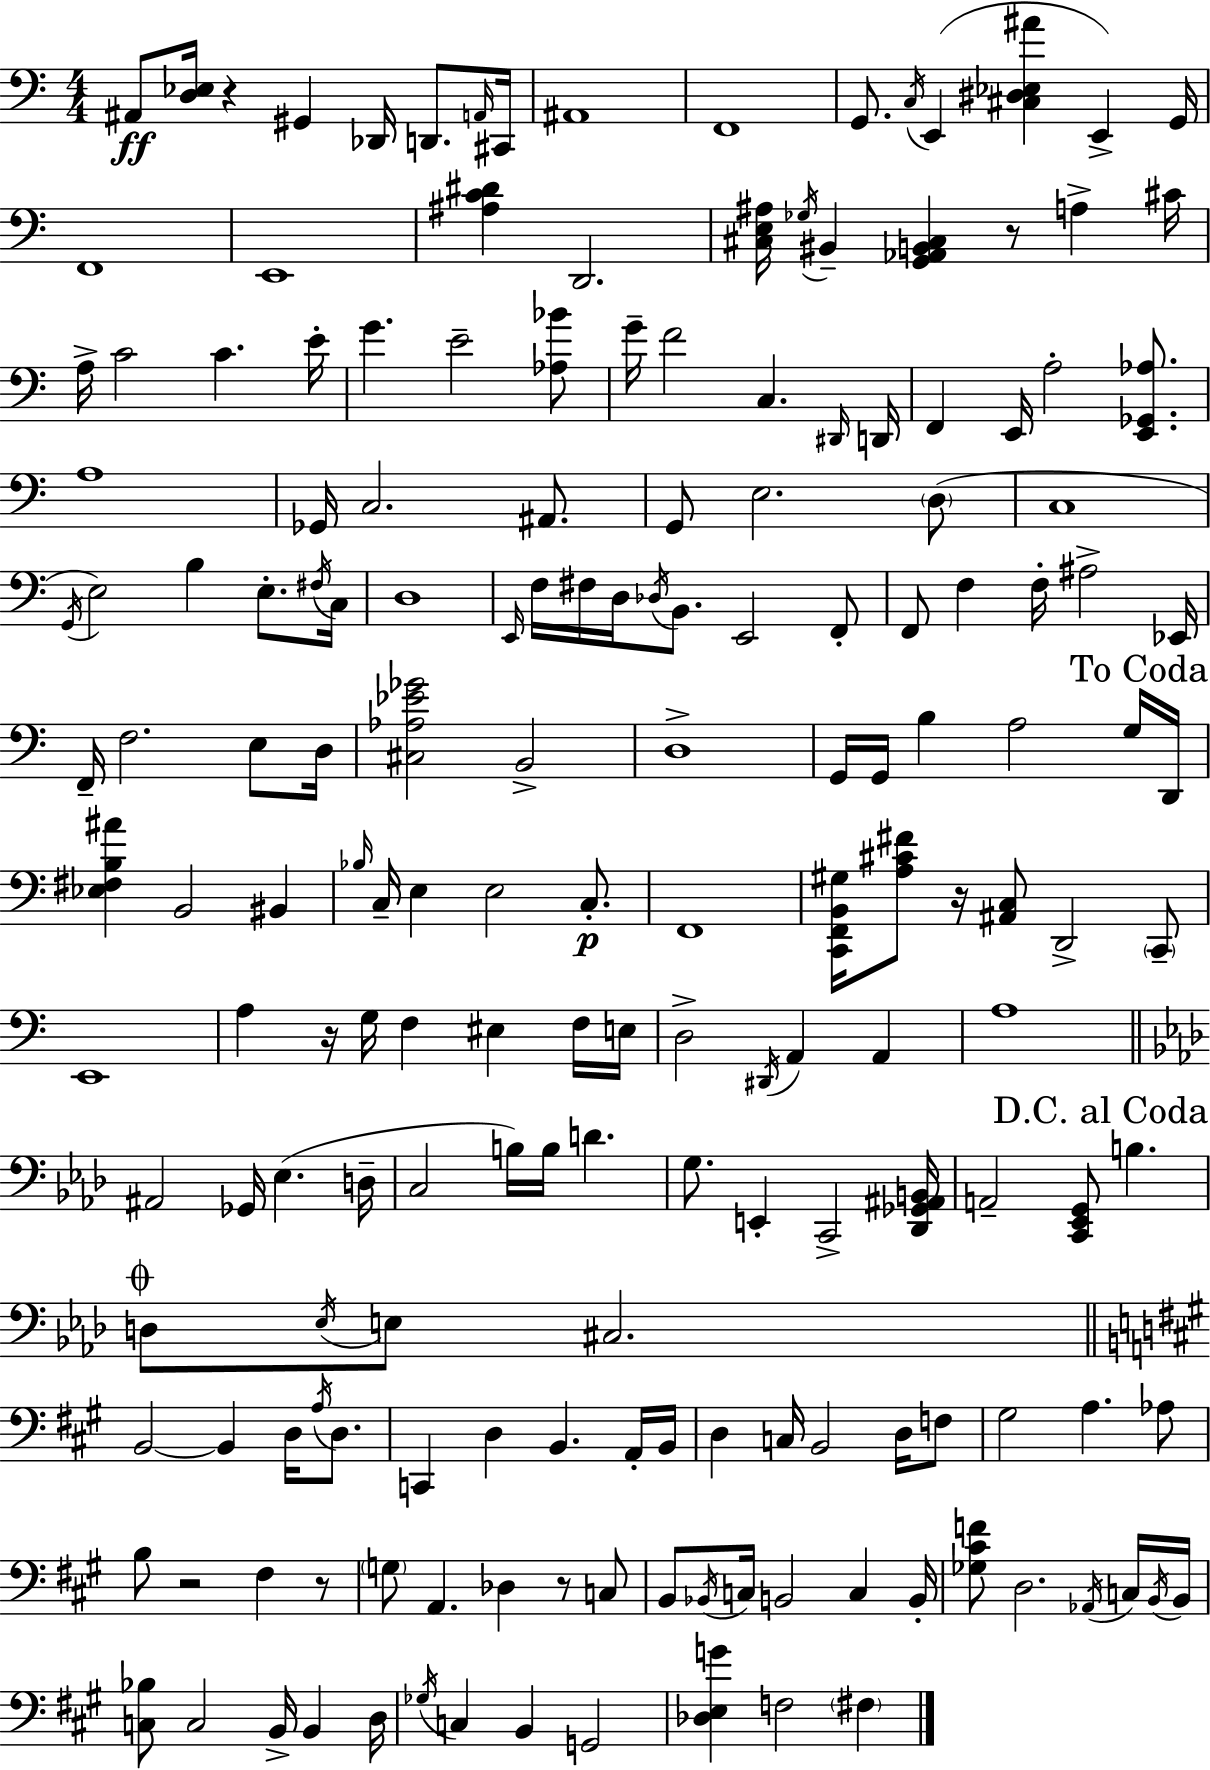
A#2/e [D3,Eb3]/s R/q G#2/q Db2/s D2/e. {A2/s} C#2/s A#2/w F2/w G2/e. {C3/s} E2/q [C#3,D#3,Eb3,A#4]/q E2/q G2/s F2/w E2/w [A#3,C4,D#4]/q D2/h. [C#3,E3,A#3]/s {Gb3/s} B#2/q [G2,Ab2,B2,C#3]/q R/e A3/q C#4/s A3/s C4/h C4/q. E4/s G4/q. E4/h [Ab3,Bb4]/e G4/s F4/h C3/q. {D#2/s} D2/s F2/q E2/s A3/h [E2,Gb2,Ab3]/e. A3/w Gb2/s C3/h. A#2/e. G2/e E3/h. D3/e C3/w {G2/s} E3/h B3/q E3/e. {F#3/s} C3/s D3/w {E2/s} F3/s F#3/s D3/s {Db3/s} B2/e. E2/h F2/e F2/e F3/q F3/s A#3/h Eb2/s F2/s F3/h. E3/e D3/s [C#3,Ab3,Eb4,Gb4]/h B2/h D3/w G2/s G2/s B3/q A3/h G3/s D2/s [Eb3,F#3,B3,A#4]/q B2/h B#2/q {Bb3/s} C3/s E3/q E3/h C3/e. F2/w [C2,F2,B2,G#3]/s [A3,C#4,F#4]/e R/s [A#2,C3]/e D2/h C2/e E2/w A3/q R/s G3/s F3/q E#3/q F3/s E3/s D3/h {D#2/s} A2/q A2/q A3/w A#2/h Gb2/s Eb3/q. D3/s C3/h B3/s B3/s D4/q. G3/e. E2/q C2/h [Db2,Gb2,A#2,B2]/s A2/h [C2,Eb2,G2]/e B3/q. D3/e {Eb3/s} E3/e C#3/h. B2/h B2/q D3/s {A3/s} D3/e. C2/q D3/q B2/q. A2/s B2/s D3/q C3/s B2/h D3/s F3/e G#3/h A3/q. Ab3/e B3/e R/h F#3/q R/e G3/e A2/q. Db3/q R/e C3/e B2/e {Bb2/s} C3/s B2/h C3/q B2/s [Gb3,C#4,F4]/e D3/h. {Ab2/s} C3/s {B2/s} B2/s [C3,Bb3]/e C3/h B2/s B2/q D3/s {Gb3/s} C3/q B2/q G2/h [Db3,E3,G4]/q F3/h F#3/q